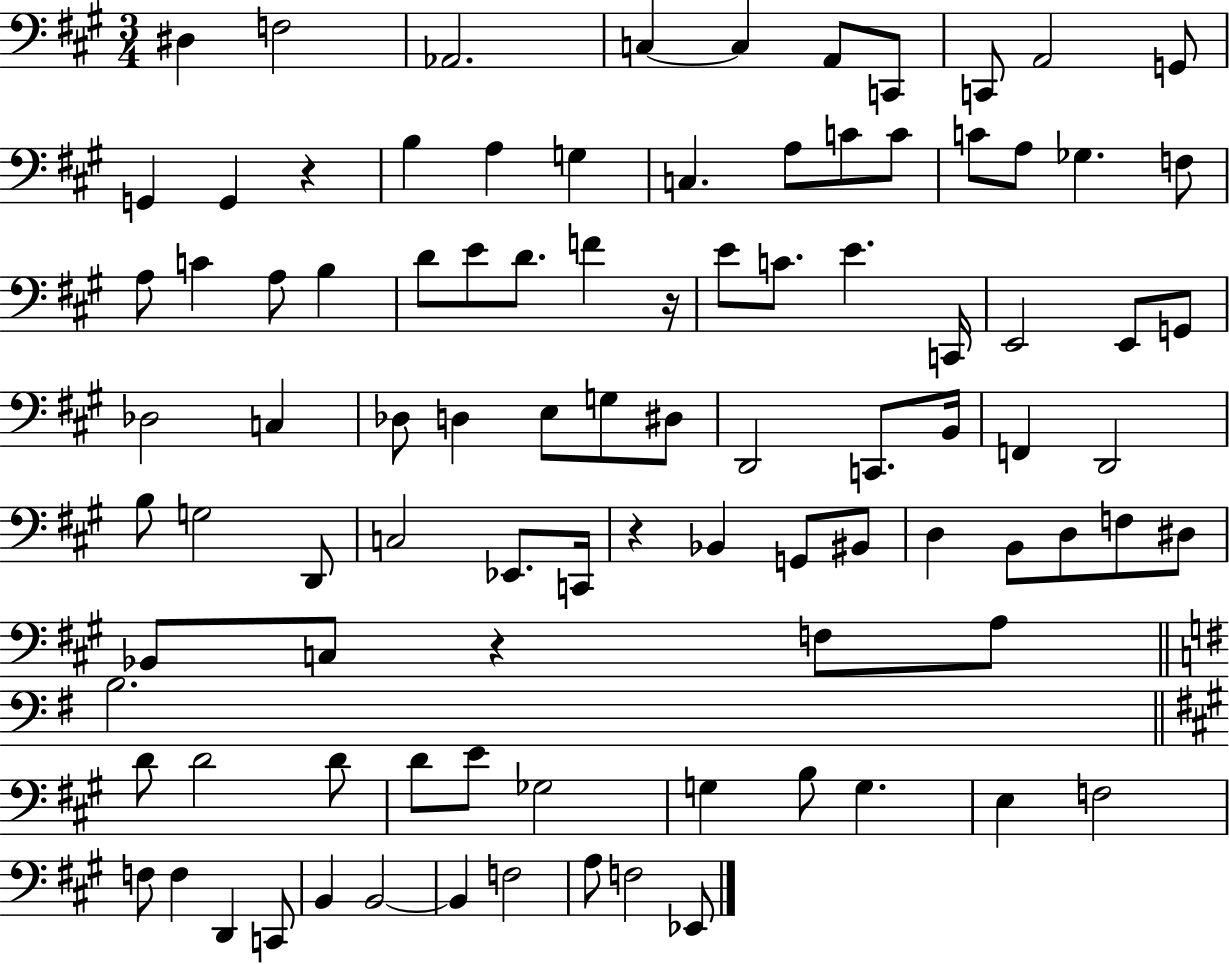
{
  \clef bass
  \numericTimeSignature
  \time 3/4
  \key a \major
  dis4 f2 | aes,2. | c4~ c4 a,8 c,8 | c,8 a,2 g,8 | \break g,4 g,4 r4 | b4 a4 g4 | c4. a8 c'8 c'8 | c'8 a8 ges4. f8 | \break a8 c'4 a8 b4 | d'8 e'8 d'8. f'4 r16 | e'8 c'8. e'4. c,16 | e,2 e,8 g,8 | \break des2 c4 | des8 d4 e8 g8 dis8 | d,2 c,8. b,16 | f,4 d,2 | \break b8 g2 d,8 | c2 ees,8. c,16 | r4 bes,4 g,8 bis,8 | d4 b,8 d8 f8 dis8 | \break bes,8 c8 r4 f8 a8 | \bar "||" \break \key e \minor b2. | \bar "||" \break \key a \major d'8 d'2 d'8 | d'8 e'8 ges2 | g4 b8 g4. | e4 f2 | \break f8 f4 d,4 c,8 | b,4 b,2~ | b,4 f2 | a8 f2 ees,8 | \break \bar "|."
}